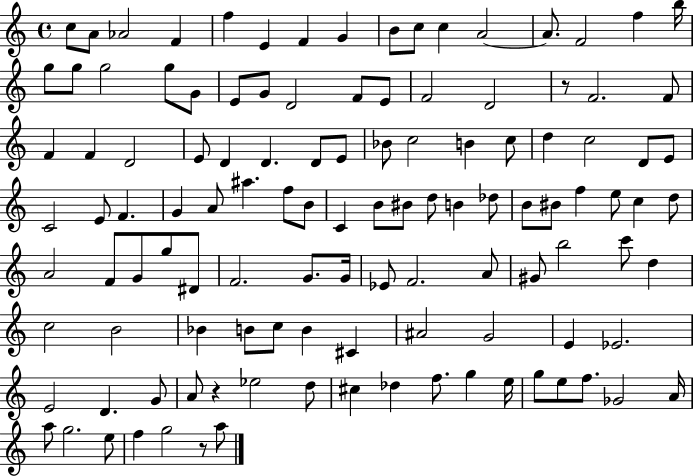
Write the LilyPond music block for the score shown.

{
  \clef treble
  \time 4/4
  \defaultTimeSignature
  \key c \major
  c''8 a'8 aes'2 f'4 | f''4 e'4 f'4 g'4 | b'8 c''8 c''4 a'2~ | a'8. f'2 f''4 b''16 | \break g''8 g''8 g''2 g''8 g'8 | e'8 g'8 d'2 f'8 e'8 | f'2 d'2 | r8 f'2. f'8 | \break f'4 f'4 d'2 | e'8 d'4 d'4. d'8 e'8 | bes'8 c''2 b'4 c''8 | d''4 c''2 d'8 e'8 | \break c'2 e'8 f'4. | g'4 a'8 ais''4. f''8 b'8 | c'4 b'8 bis'8 d''8 b'4 des''8 | b'8 bis'8 f''4 e''8 c''4 d''8 | \break a'2 f'8 g'8 g''8 dis'8 | f'2. g'8. g'16 | ees'8 f'2. a'8 | gis'8 b''2 c'''8 d''4 | \break c''2 b'2 | bes'4 b'8 c''8 b'4 cis'4 | ais'2 g'2 | e'4 ees'2. | \break e'2 d'4. g'8 | a'8 r4 ees''2 d''8 | cis''4 des''4 f''8. g''4 e''16 | g''8 e''8 f''8. ges'2 a'16 | \break a''8 g''2. e''8 | f''4 g''2 r8 a''8 | \bar "|."
}